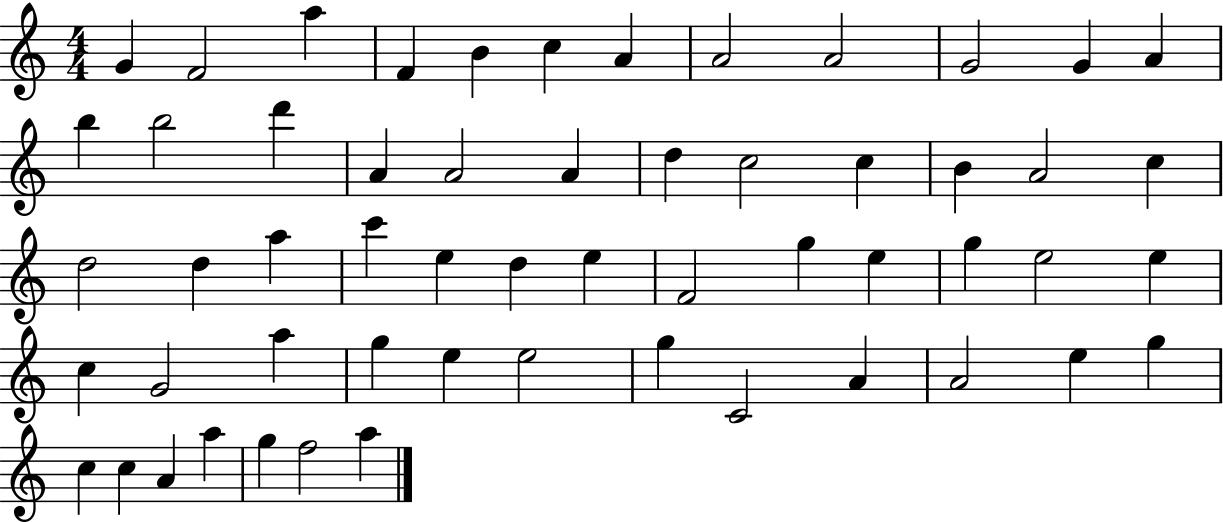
X:1
T:
M:4/4
L:1/8
K:C
G2 F4 a2 | F2 B2 c2 A2 | A4 A4 | G4 G2 A2 |
b2 b4 d'2 | A2 A4 A2 | d2 c4 c2 | B2 A4 c2 |
d4 d2 a2 | c'2 e2 d2 e2 | F4 g2 e2 | g2 e4 e2 |
c2 G4 a2 | g2 e2 e4 | g2 C4 A2 | A4 e2 g2 |
c2 c2 A2 a2 | g2 f4 a2 |]